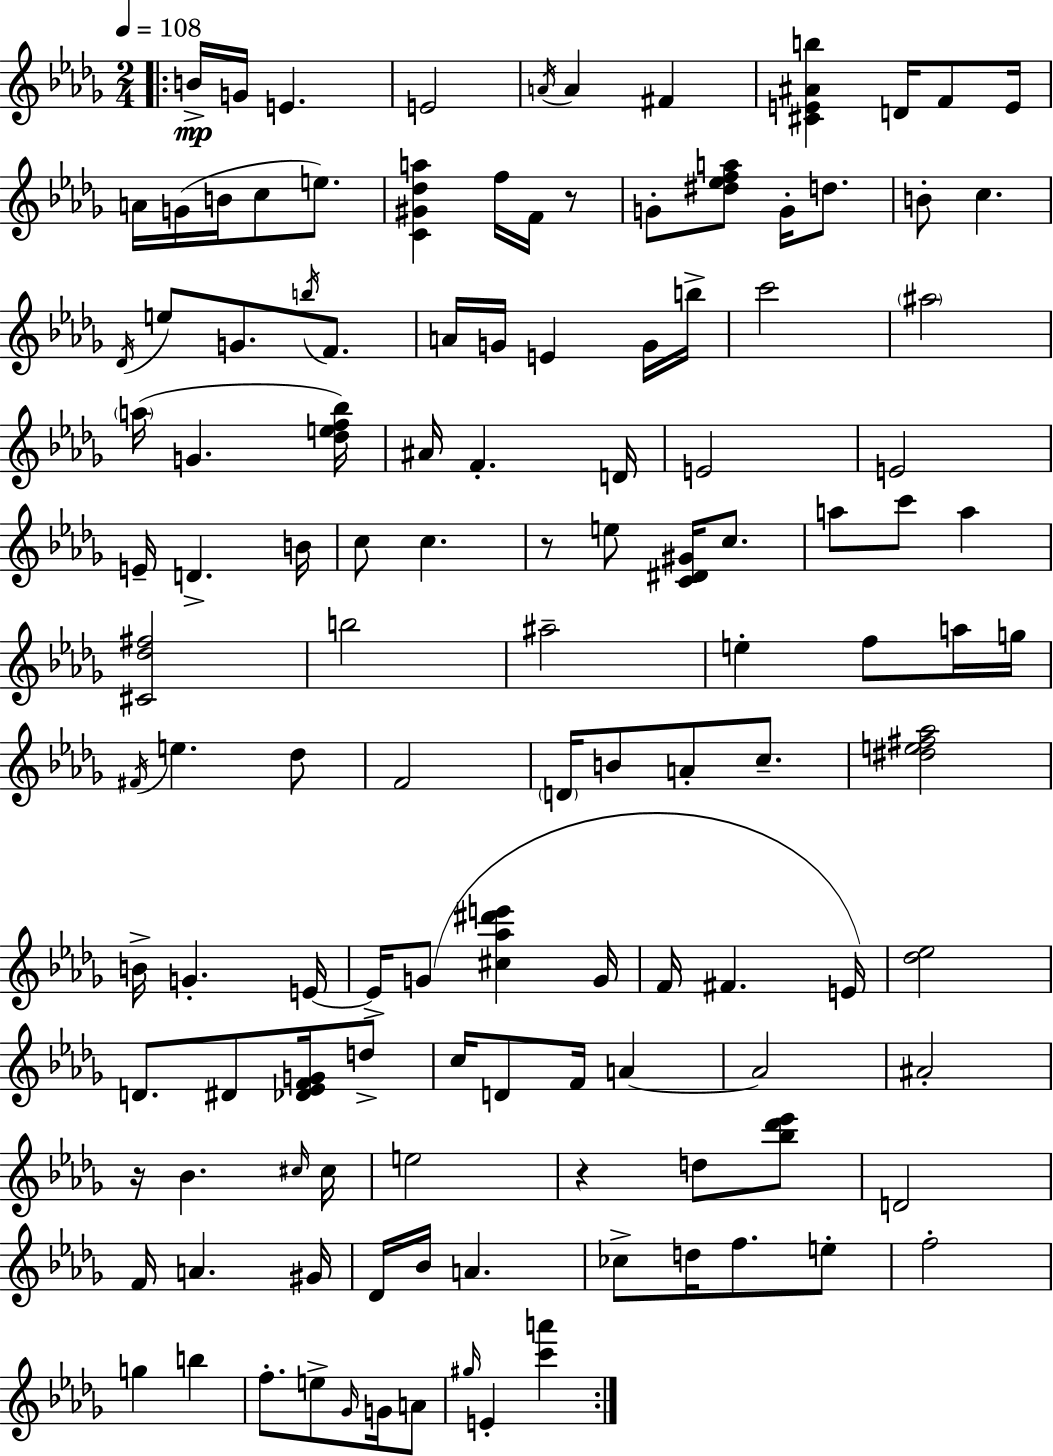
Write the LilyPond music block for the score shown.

{
  \clef treble
  \numericTimeSignature
  \time 2/4
  \key bes \minor
  \tempo 4 = 108
  \repeat volta 2 { \bar ".|:" b'16->\mp g'16 e'4. | e'2 | \acciaccatura { a'16 } a'4 fis'4 | <cis' e' ais' b''>4 d'16 f'8 e'16 | \break a'16 g'16( b'16 c''8 e''8.) | <c' gis' des'' a''>4 f''16 f'16 r8 | g'8-. <dis'' ees'' f'' a''>8 g'16-. d''8. | b'8-. c''4. | \break \acciaccatura { des'16 } e''8 g'8. \acciaccatura { b''16 } f'8. | a'16 g'16 e'4 g'16 b''16-> | c'''2 | \parenthesize ais''2 | \break \parenthesize a''16( g'4. <des'' e'' f'' bes''>16) | ais'16 f'4.-. d'16 | e'2 | e'2 | \break e'16-- d'4.-> b'16 | c''8 c''4. | r8 e''8 <c' dis' gis'>16 c''8. | a''8 c'''8 a''4 | \break <cis' des'' fis''>2 | b''2 | ais''2-- | e''4-. f''8 a''16 g''16 | \break \acciaccatura { fis'16 } e''4. des''8 | f'2 | \parenthesize d'16 b'8 a'8-. c''8.-- | <dis'' e'' fis'' aes''>2 | \break b'16-> g'4.-. e'16~ | e'16-> g'8( <cis'' aes'' dis''' e'''>4 g'16 | f'16 fis'4. e'16) | <des'' ees''>2 | \break d'8. dis'8 <des' ees' f' g'>16 d''8-> | c''16 d'8 f'16 a'4~ | a'2 | ais'2-. | \break r16 bes'4. \grace { cis''16 } cis''16 | e''2 | r4 d''8 <bes'' des''' ees'''>8 | d'2 | \break f'16 a'4. gis'16 | des'16 bes'16 a'4. | ces''8-> d''16 f''8. e''8-. | f''2-. | \break g''4 b''4 | f''8.-. e''8-> \grace { ges'16 } g'16 a'8 | \grace { gis''16 } e'4-. <c''' a'''>4 | }
}